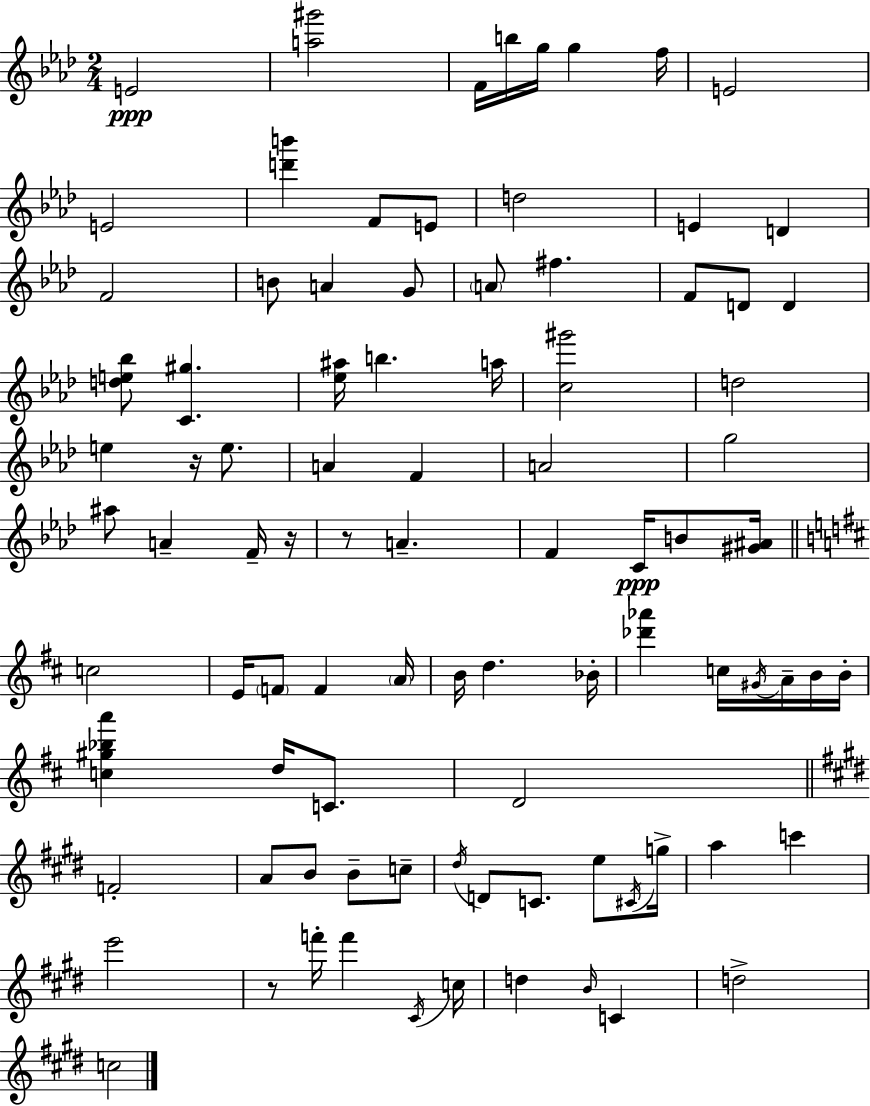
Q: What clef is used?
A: treble